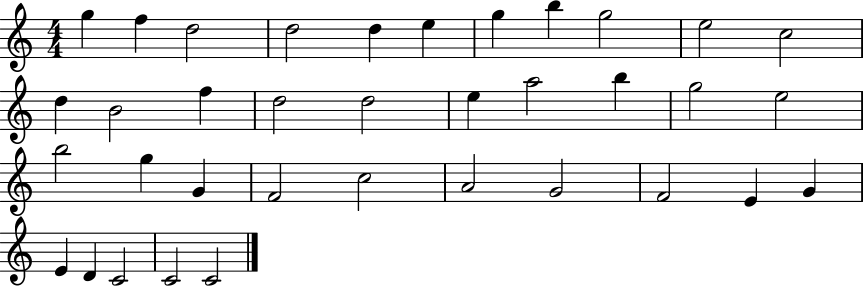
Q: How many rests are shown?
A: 0